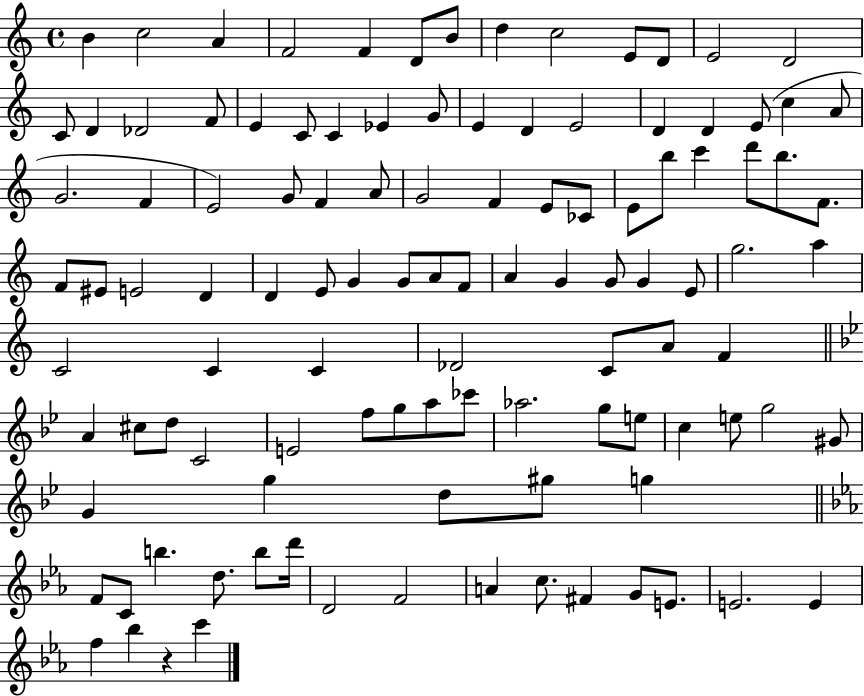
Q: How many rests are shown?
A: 1